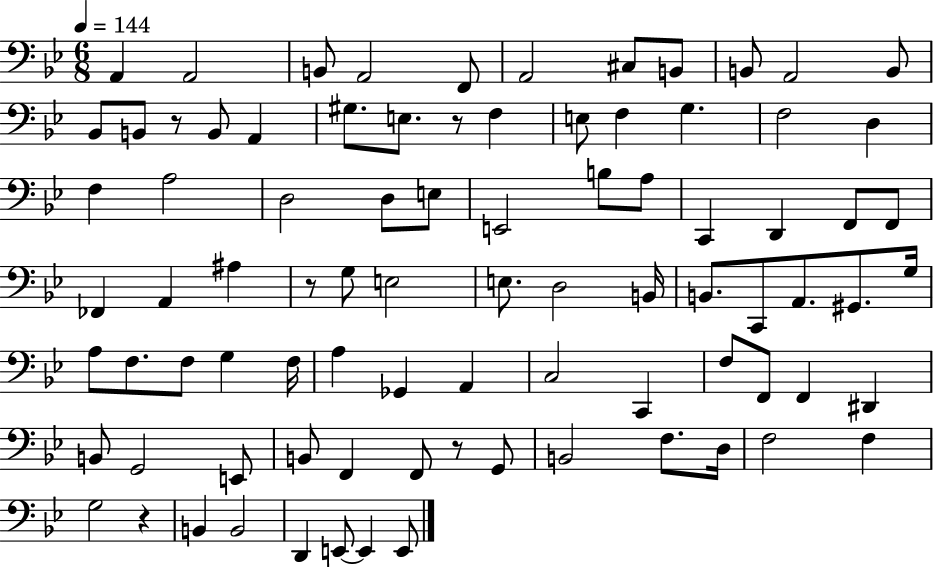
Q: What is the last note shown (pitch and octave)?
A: E2